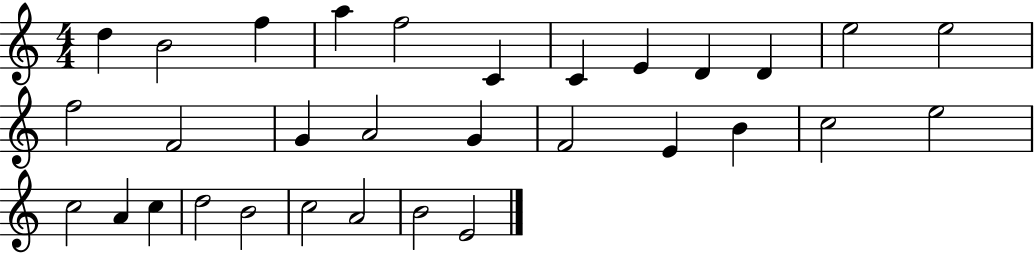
D5/q B4/h F5/q A5/q F5/h C4/q C4/q E4/q D4/q D4/q E5/h E5/h F5/h F4/h G4/q A4/h G4/q F4/h E4/q B4/q C5/h E5/h C5/h A4/q C5/q D5/h B4/h C5/h A4/h B4/h E4/h